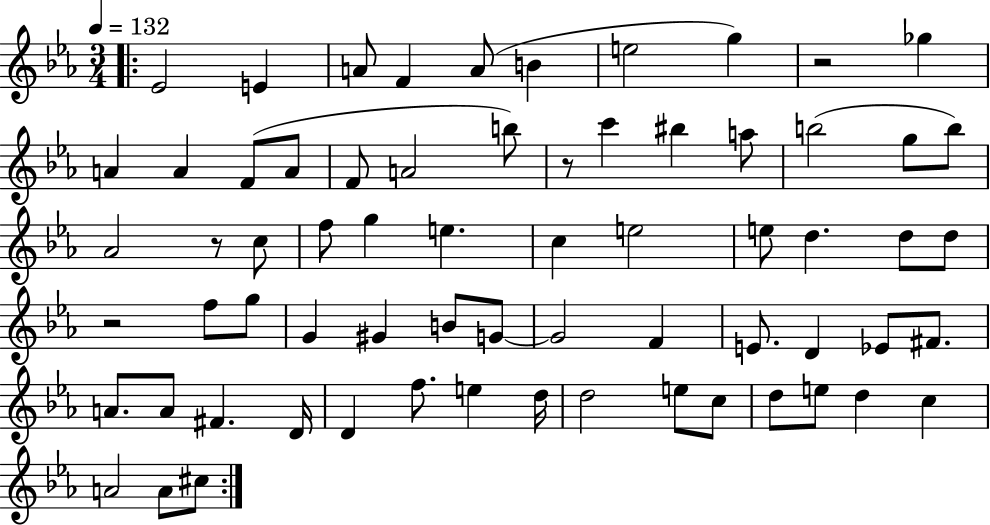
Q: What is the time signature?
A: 3/4